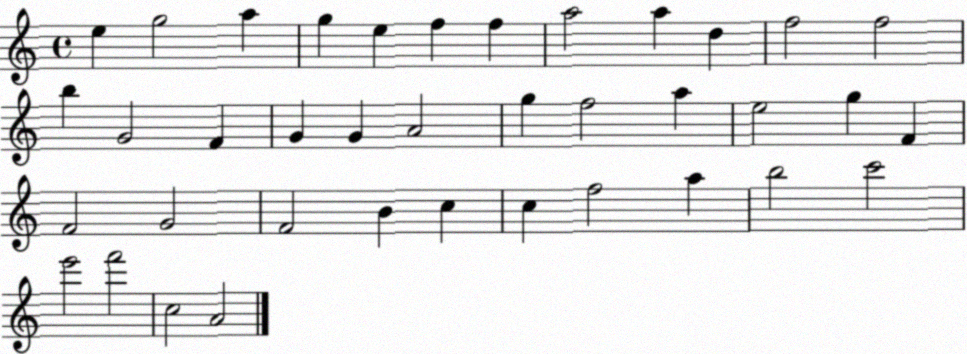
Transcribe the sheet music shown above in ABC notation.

X:1
T:
M:C
L:1/8
K:C
e2 g4 a2 | g2 e2 f2 f2 | a4 a2 d2 | f4 f4 |
b2 G4 F2 | G2 G2 A4 | g2 f4 a2 | e4 g2 F2 |
F4 G4 | F4 B2 c2 | c2 f4 a2 | b4 c'4 |
e'4 f'4 | c4 A4 |]